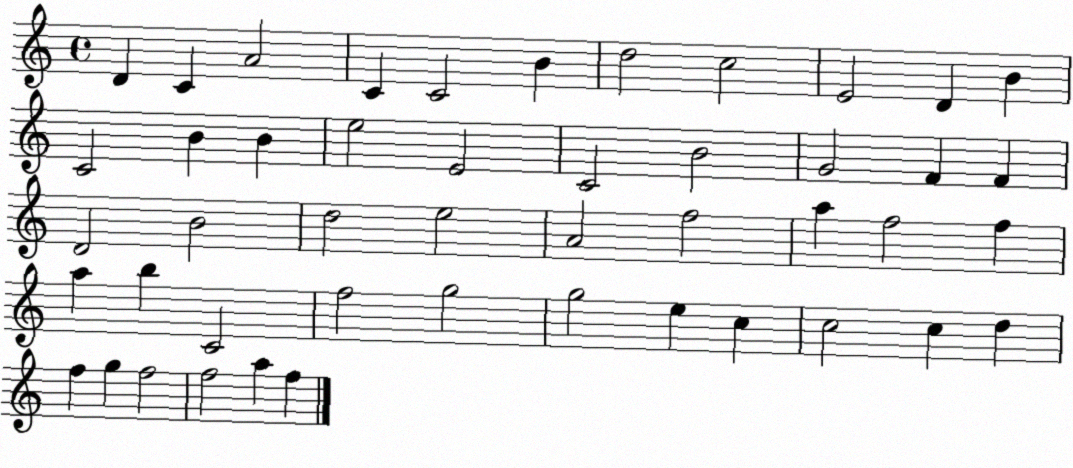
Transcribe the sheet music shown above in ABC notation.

X:1
T:
M:C
L:1/8
K:C
D2 C2 A4 | C2 C4 B2 | d4 c4 | E4 D2 B2 |
C4 B2 B2 | e4 E4 | C4 B4 | G4 F2 F2 |
D4 B4 | d4 e4 | A4 f4 | a2 f4 f2 |
a2 b2 C4 | f4 g4 | g4 e2 c2 | c4 c2 d2 |
f2 g2 f4 | f4 a2 f2 |]